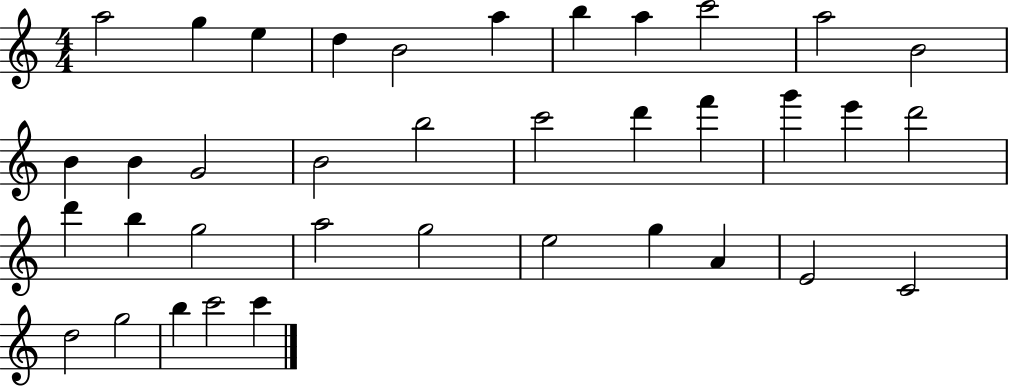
X:1
T:
M:4/4
L:1/8
K:C
a4 g2 e2 | d2 B4 a2 | b2 a2 c'4 | a4 B4 |
B2 B2 G4 | B4 b4 | c'4 d'2 f'2 | g'2 e'2 d'4 |
d'2 b2 g4 | a4 g4 | e4 g2 A2 | E4 C4 |
d4 g4 | b2 c'4 c'2 |]